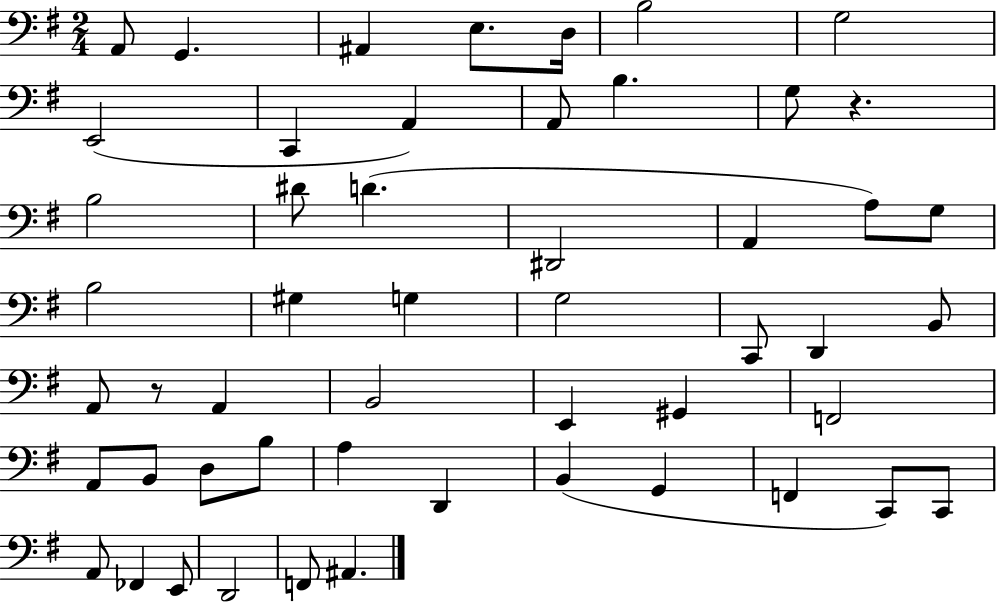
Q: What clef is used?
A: bass